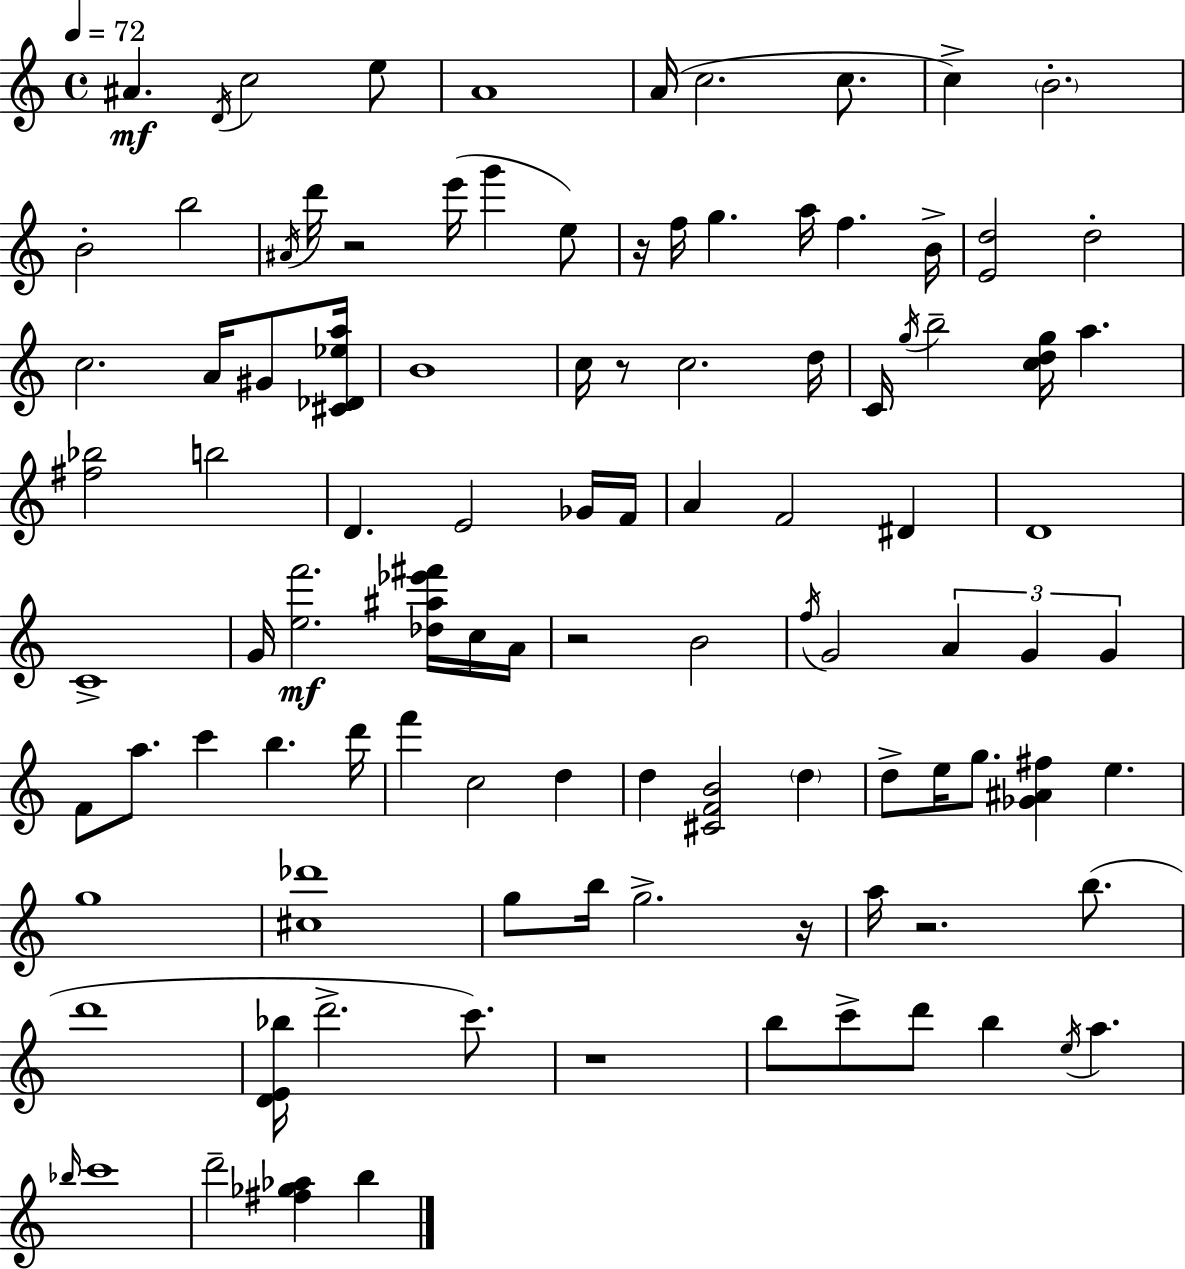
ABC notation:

X:1
T:
M:C
L:1/8
Q:1/4=72
K:C
!mf!^A3 {/D/2} c4 e | A8 | (A/2 c6 c3/2 | !accent!c2) .B6 |
.B4 b4 | {/^A/2} d'/2 z4 (e'/2 g'2 e) | z/2 f/2 g3 a/2 f3 !accent!B/2 | [Ed]4 .d4 |
c6 A/2 ^G [^C_D_ea]/2 | B8 | c/2 z c6 d/2 | C/2 {/g/2} !tenuto!b4 [cdg]/2 a3 |
[^f_b]4 =b4 | D3 E4 _G/2 F/2 | A2 F4 ^D2 | D8 |
!accent!C8 | G/2 !mf![ef']6 [_d^a_e'^f']/2 c/2 =A/2 | z4 B4 | {/f/2} G4 (3A2 G2 G2 |
F a3/2 c'2 b3 d'/2 | f'2 c4 d2 | d2 [^CFB]4 d2 | !accent!d e/2 g3/2 [_G^A^f]2 e3 |
g8 | [^c_d']8 | g b/2 !accent!g6 z/2 | a/2 z6 (b3/2 |
d'8 | [DE_b]/2 !accent!d'6 c'3/2) | z8 | b !accent!c' d' b2 {/e/2} a3 |
{_b/2} c'8 | !tenuto!d'4 [^f_g_a]2 b2 |]